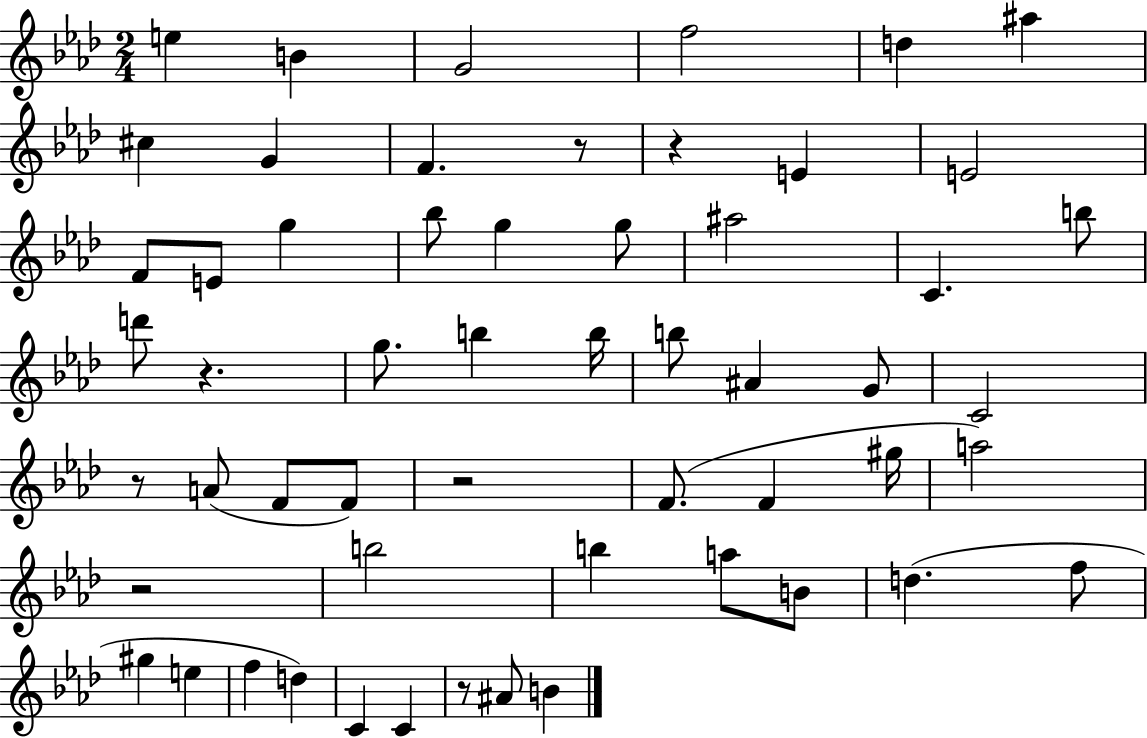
E5/q B4/q G4/h F5/h D5/q A#5/q C#5/q G4/q F4/q. R/e R/q E4/q E4/h F4/e E4/e G5/q Bb5/e G5/q G5/e A#5/h C4/q. B5/e D6/e R/q. G5/e. B5/q B5/s B5/e A#4/q G4/e C4/h R/e A4/e F4/e F4/e R/h F4/e. F4/q G#5/s A5/h R/h B5/h B5/q A5/e B4/e D5/q. F5/e G#5/q E5/q F5/q D5/q C4/q C4/q R/e A#4/e B4/q